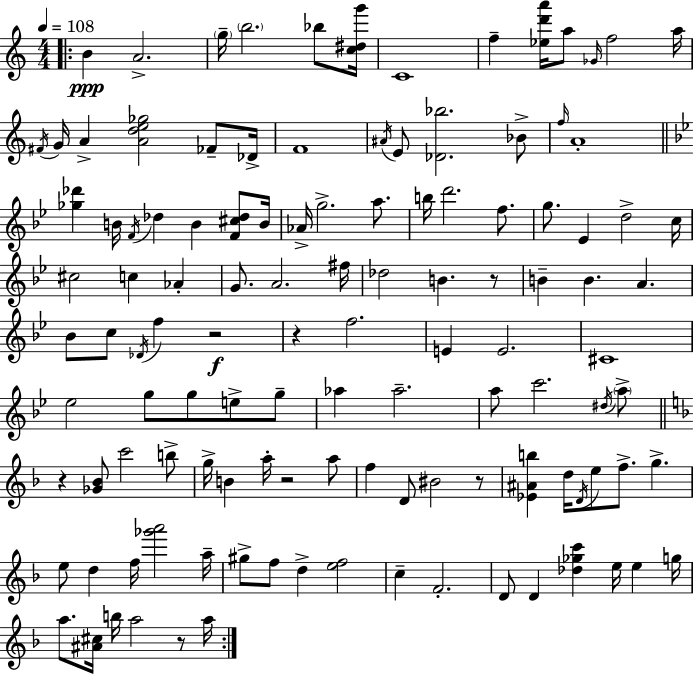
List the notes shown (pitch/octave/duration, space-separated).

B4/q A4/h. G5/s B5/h. Bb5/e [C5,D#5,G6]/s C4/w F5/q [Eb5,D6,A6]/s A5/e {Gb4/s} F5/h A5/s {F#4/s} G4/s A4/q [A4,D5,E5,Gb5]/h Fb4/e Db4/s F4/w {A#4/s} E4/e [Db4,Bb5]/h. Bb4/e {F5/s} A4/w [Gb5,Db6]/q B4/s {F4/s} Db5/q B4/q [F4,C#5,Db5]/e B4/s Ab4/s G5/h. A5/e. B5/s D6/h. F5/e. G5/e. Eb4/q D5/h C5/s C#5/h C5/q Ab4/q G4/e. A4/h. F#5/s Db5/h B4/q. R/e B4/q B4/q. A4/q. Bb4/e C5/e {Db4/s} F5/q R/h R/q F5/h. E4/q E4/h. C#4/w Eb5/h G5/e G5/e E5/e G5/e Ab5/q Ab5/h. A5/e C6/h. {D#5/s} A5/e R/q [Gb4,Bb4]/e C6/h B5/e G5/s B4/q A5/s R/h A5/e F5/q D4/e B#4/h R/e [Eb4,A#4,B5]/q D5/s {D4/s} E5/e F5/e. G5/q. E5/e D5/q F5/s [Gb6,A6]/h A5/s G#5/e F5/e D5/q [E5,F5]/h C5/q F4/h. D4/e D4/q [Db5,Gb5,C6]/q E5/s E5/q G5/s A5/e. [A#4,C#5]/s B5/s A5/h R/e A5/s